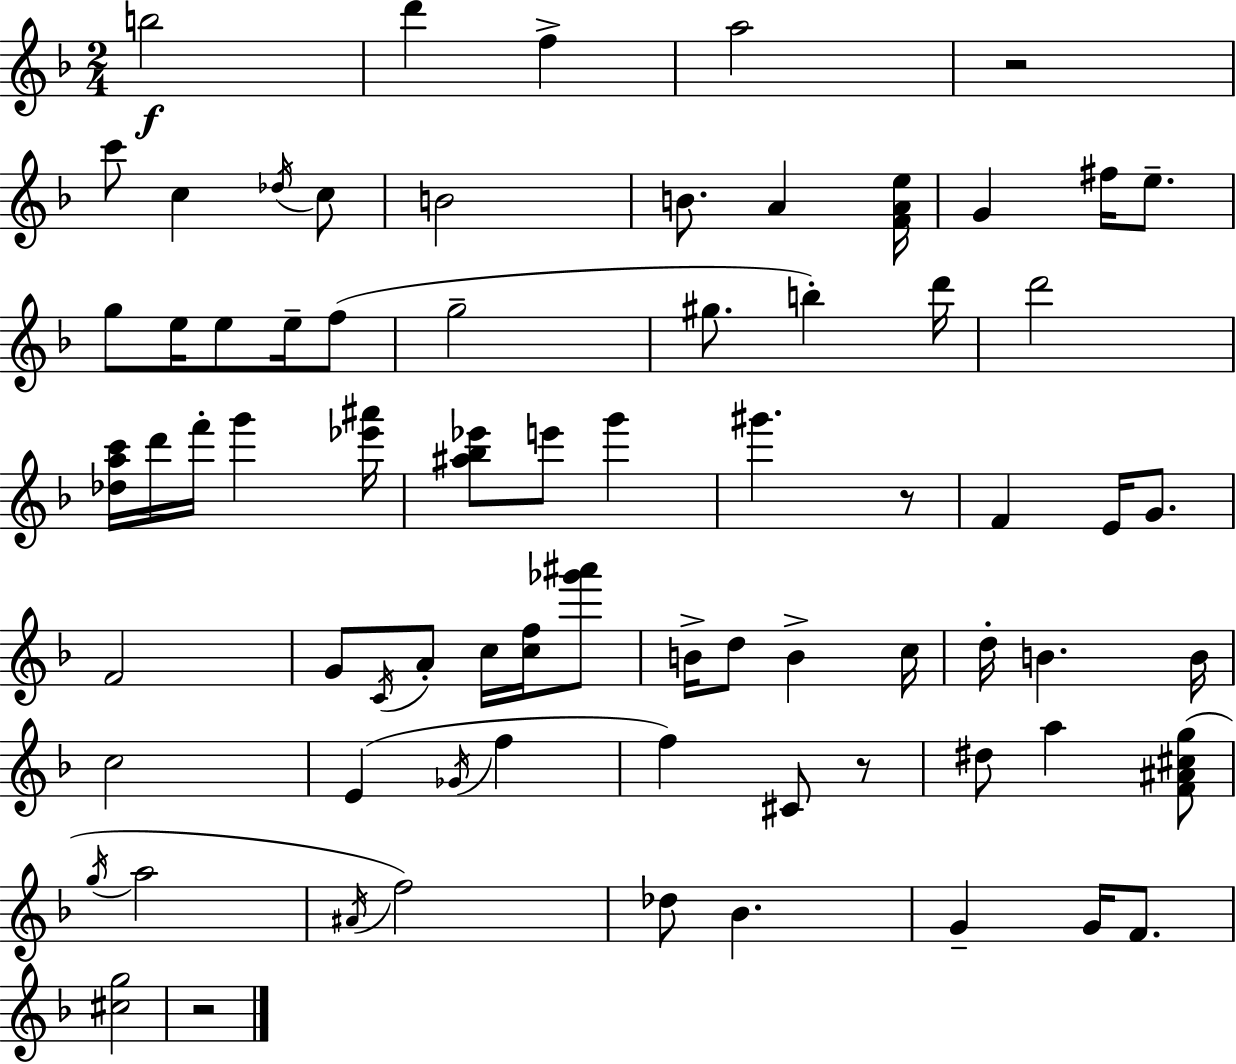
X:1
T:
M:2/4
L:1/8
K:Dm
!f!=b4 | d'2 !accent!f2 | a4 | z4 |
c' c2 {/_d/2} c | =B4 | =B3/2 A2 [FAe]/2 | G2 ^f/2 !tenuto!e3/2 |
g e/2 e !tenuto!e/2 (f | !tenuto!g4 | ^g3/2 .=b2) d'/2 | d'4 |
[_dac']/2 =d'/2 .f'/2 g'2 [_e'^a']/2 | [^ab_e'] =e' g'2 | ^g'3 z | F2 E/2 G3/2 |
F4 | G {/C/2} .A c/2 [cf]/2 [_g'^a'] | !accent!=B/2 d !accent!=B2 c/2 | .d/2 =B3 =B/2 |
c4 | (E2 {/_G/2} f2 | f2) ^C z | ^d a2 ([F^A^cg] |
{/g/2} a4 | {/^A/2} f4) | _d B3 | !tenuto!G2 G/2 F3/2 |
[^cg]4 | z4 |]